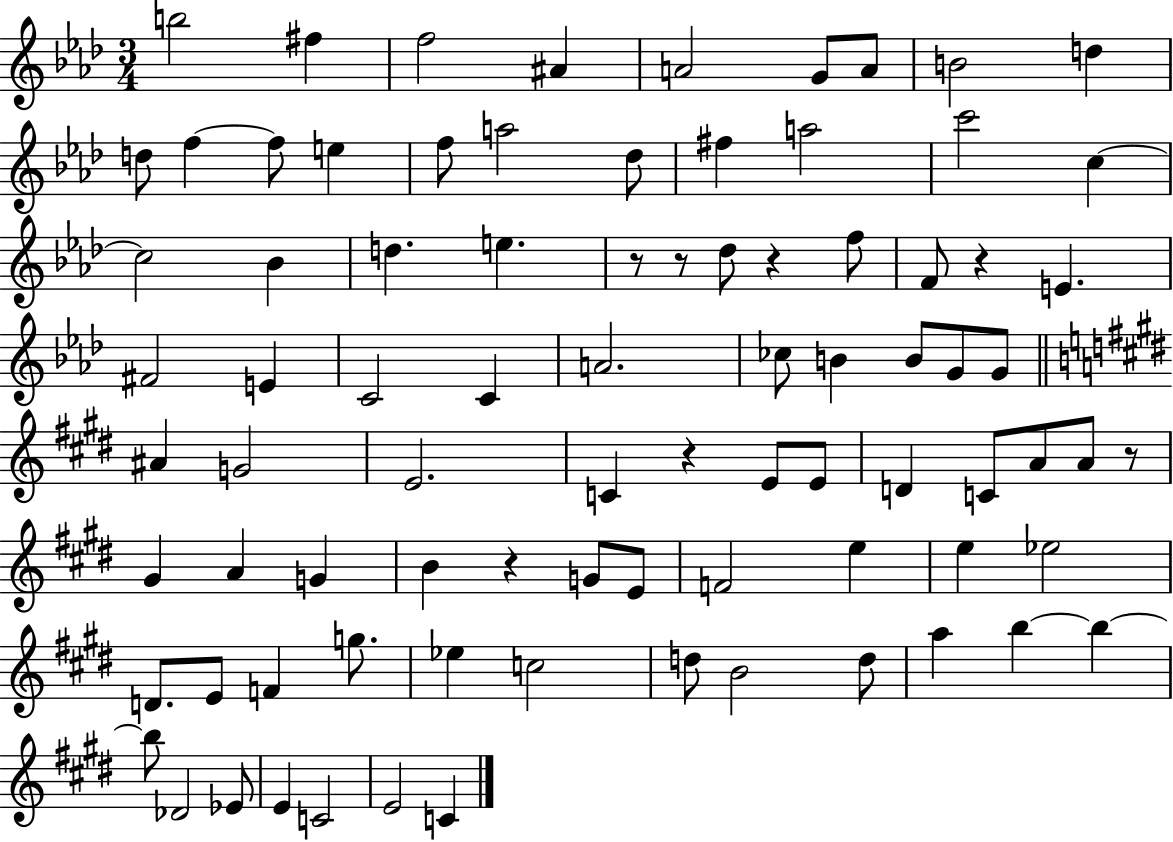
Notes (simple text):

B5/h F#5/q F5/h A#4/q A4/h G4/e A4/e B4/h D5/q D5/e F5/q F5/e E5/q F5/e A5/h Db5/e F#5/q A5/h C6/h C5/q C5/h Bb4/q D5/q. E5/q. R/e R/e Db5/e R/q F5/e F4/e R/q E4/q. F#4/h E4/q C4/h C4/q A4/h. Cb5/e B4/q B4/e G4/e G4/e A#4/q G4/h E4/h. C4/q R/q E4/e E4/e D4/q C4/e A4/e A4/e R/e G#4/q A4/q G4/q B4/q R/q G4/e E4/e F4/h E5/q E5/q Eb5/h D4/e. E4/e F4/q G5/e. Eb5/q C5/h D5/e B4/h D5/e A5/q B5/q B5/q B5/e Db4/h Eb4/e E4/q C4/h E4/h C4/q